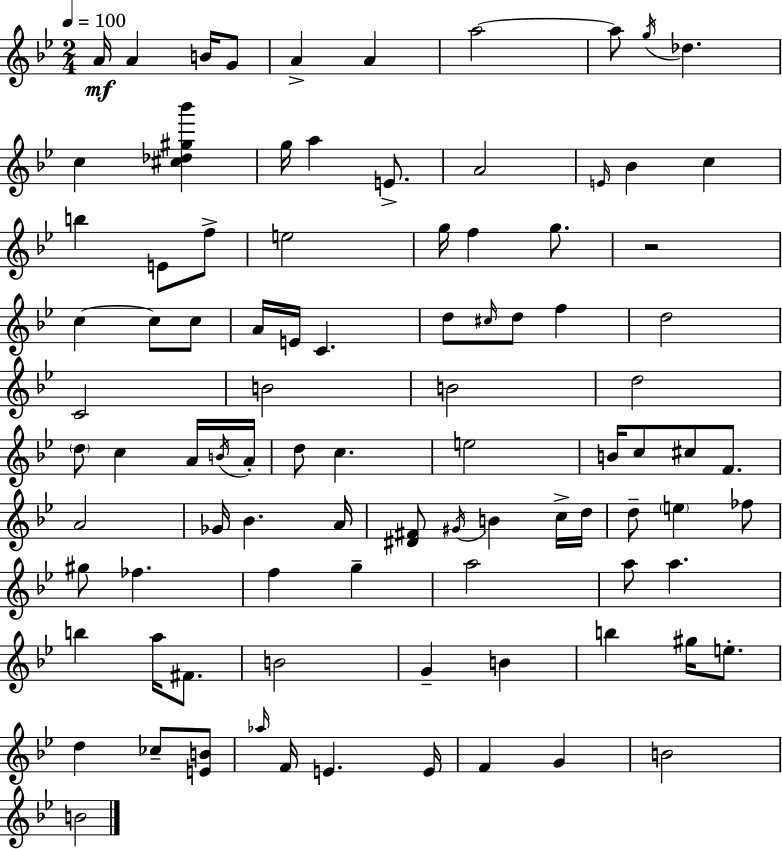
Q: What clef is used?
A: treble